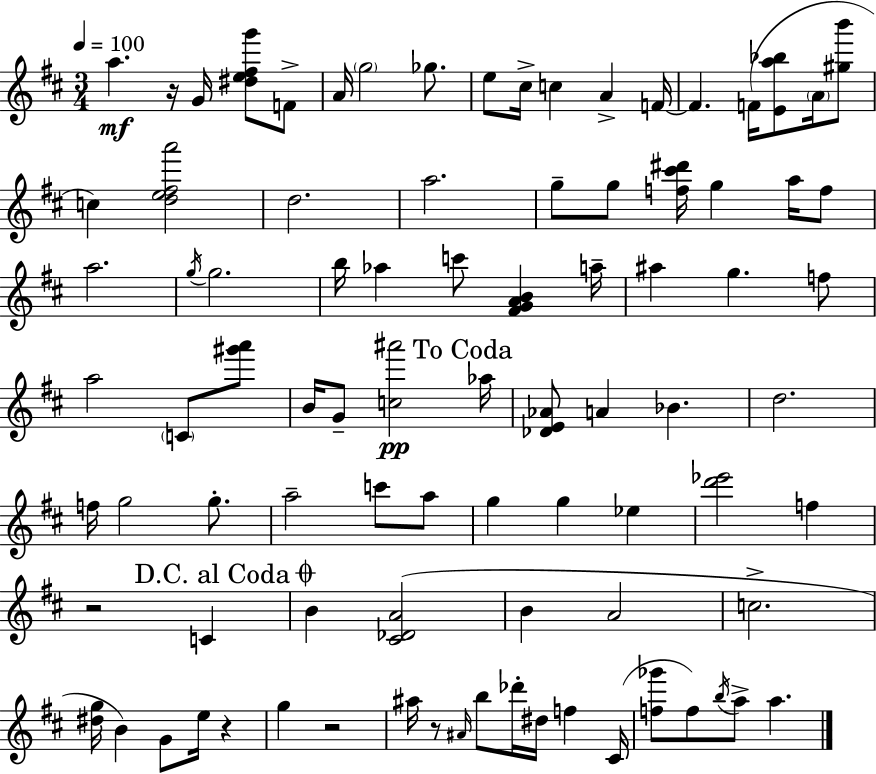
{
  \clef treble
  \numericTimeSignature
  \time 3/4
  \key d \major
  \tempo 4 = 100
  a''4.\mf r16 g'16 <dis'' e'' fis'' g'''>8 f'8-> | a'16 \parenthesize g''2 ges''8. | e''8 cis''16-> c''4 a'4-> f'16~ | f'4. f'16( <e' a'' bes''>8 \parenthesize a'16 <gis'' b'''>8 | \break c''4) <d'' e'' fis'' a'''>2 | d''2. | a''2. | g''8-- g''8 <f'' cis''' dis'''>16 g''4 a''16 f''8 | \break a''2. | \acciaccatura { g''16 } g''2. | b''16 aes''4 c'''8 <fis' g' a' b'>4 a''16-- | ais''4 g''4. f''8 | \break a''2 \parenthesize c'8 <gis''' a'''>8 | b'16 g'8-- <c'' ais'''>2\pp aes''16 | \once \override Score.RehearsalMark.break-visibility = #begin-of-line-invisible \once \override Score.RehearsalMark.self-alignment-X = #RIGHT \mark "To Coda" <des' e' aes'>8 a'4 bes'4. | d''2. | \break f''16 g''2 g''8.-. | a''2-- c'''8 a''8 | g''4 g''4 ees''4 | <d''' ees'''>2 f''4 | \break r2 c'4 | \once \override Score.RehearsalMark.break-visibility = #begin-of-line-invisible \once \override Score.RehearsalMark.self-alignment-X = #RIGHT \mark "D.C. al Coda" <>^\markup { \musicglyph "scripts.coda" } b'4 <cis' des' a'>2( | b'4 a'2 | c''2.-> | \break <dis'' g''>16 b'4) g'8 e''16 r4 | g''4 r2 | ais''16 r8 \grace { ais'16 } b''8 des'''16-. dis''16 f''4 cis'16( | <f'' ges'''>8 f''8) \acciaccatura { b''16 } a''8-> a''4. | \break \bar "|."
}